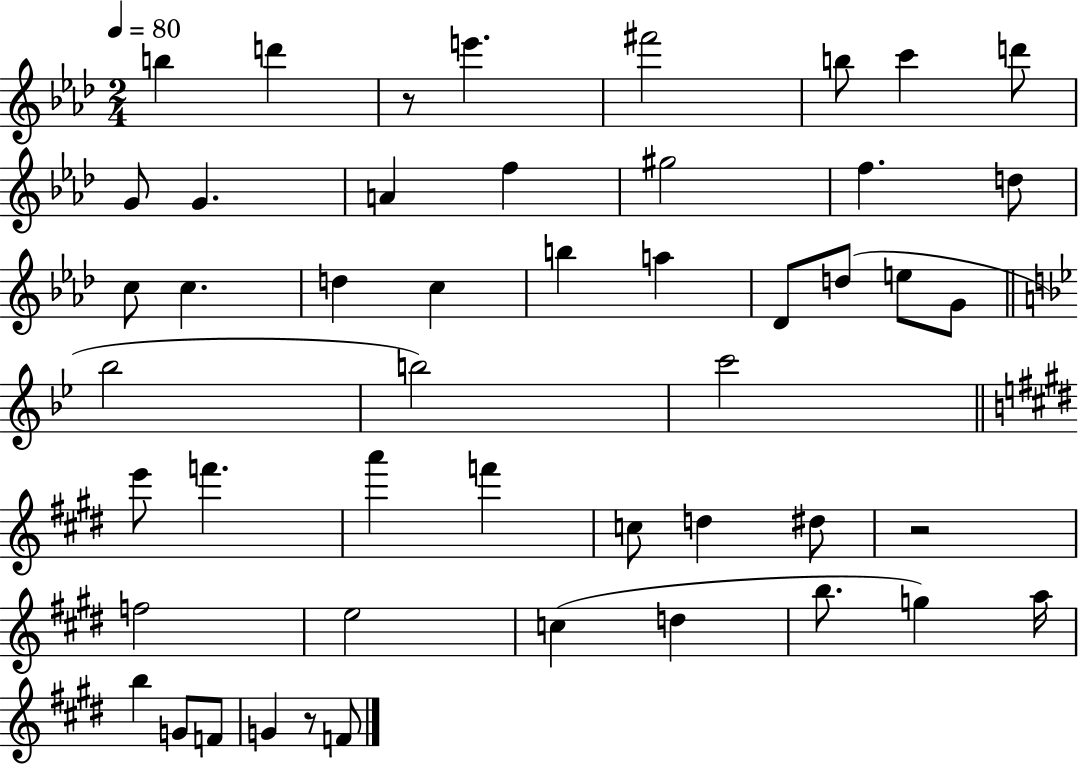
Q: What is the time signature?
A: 2/4